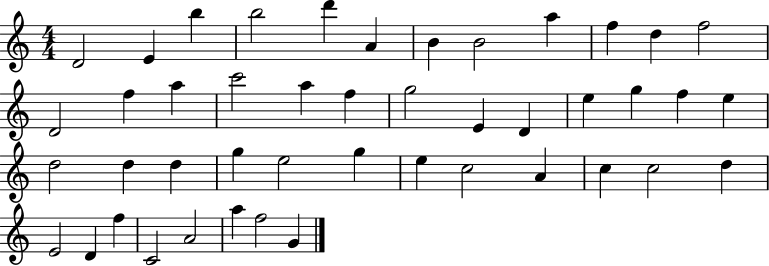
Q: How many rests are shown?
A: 0